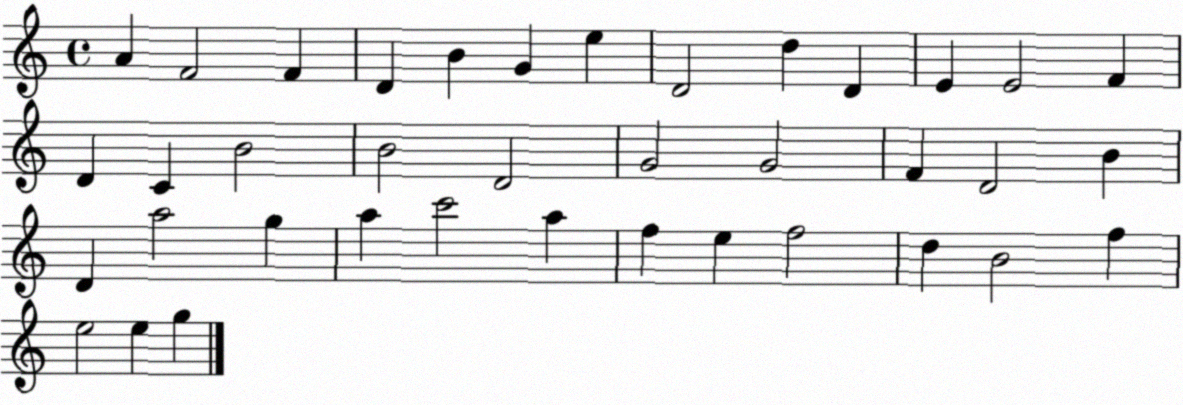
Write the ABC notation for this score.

X:1
T:
M:C
L:1/8
K:C
A2 F4 F2 | D2 B2 G2 e2 | D4 d2 D2 | E2 E4 F2 |
D2 C2 B4 | B4 D4 | G4 G4 | F2 D4 B2 |
D2 a4 g2 | a2 c'4 a2 | f2 e2 f4 | d2 B4 f2 |
e4 e2 g2 |]